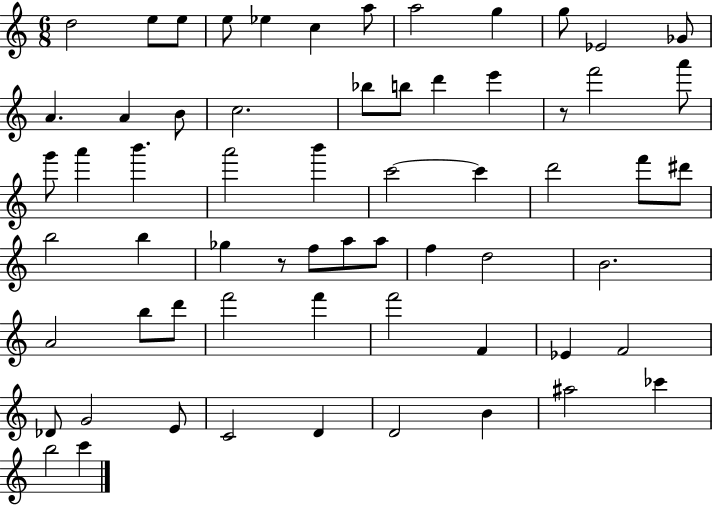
{
  \clef treble
  \numericTimeSignature
  \time 6/8
  \key c \major
  d''2 e''8 e''8 | e''8 ees''4 c''4 a''8 | a''2 g''4 | g''8 ees'2 ges'8 | \break a'4. a'4 b'8 | c''2. | bes''8 b''8 d'''4 e'''4 | r8 f'''2 a'''8 | \break g'''8 a'''4 b'''4. | a'''2 b'''4 | c'''2~ c'''4 | d'''2 f'''8 dis'''8 | \break b''2 b''4 | ges''4 r8 f''8 a''8 a''8 | f''4 d''2 | b'2. | \break a'2 b''8 d'''8 | f'''2 f'''4 | f'''2 f'4 | ees'4 f'2 | \break des'8 g'2 e'8 | c'2 d'4 | d'2 b'4 | ais''2 ces'''4 | \break b''2 c'''4 | \bar "|."
}